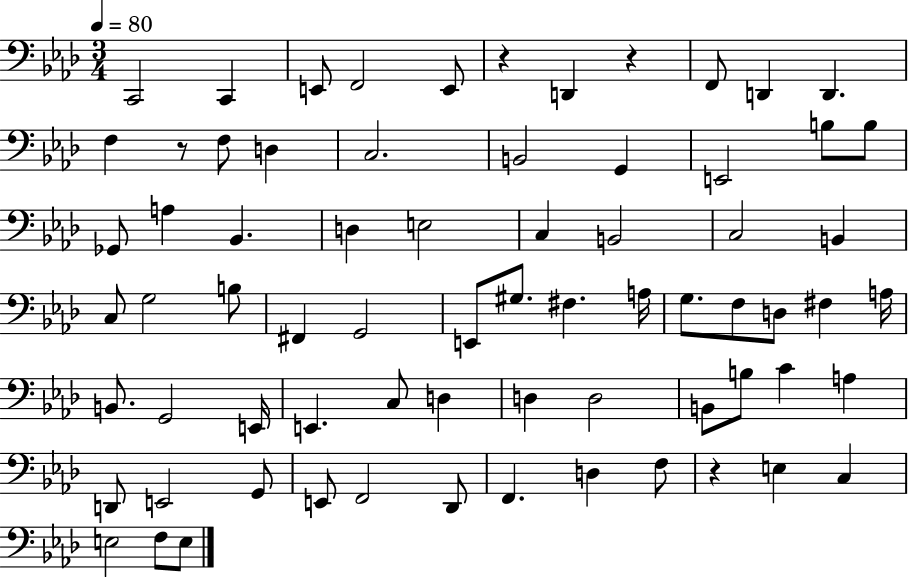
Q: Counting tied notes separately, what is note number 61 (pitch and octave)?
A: D3